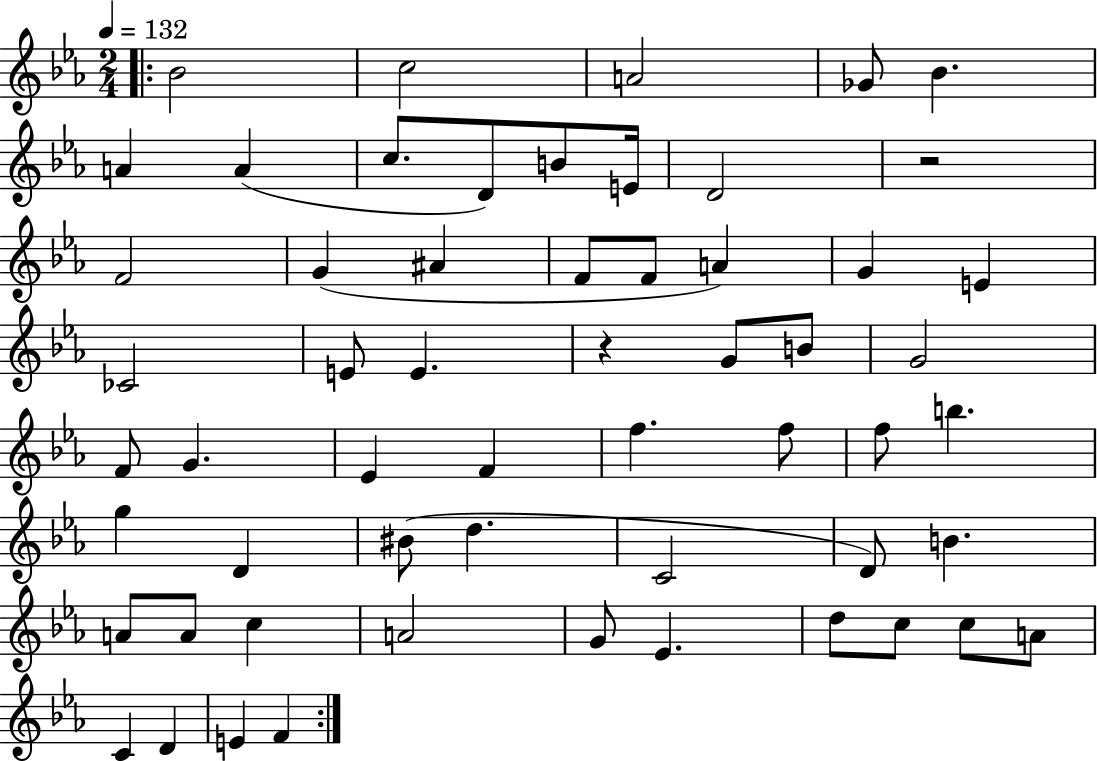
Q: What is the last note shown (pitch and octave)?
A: F4